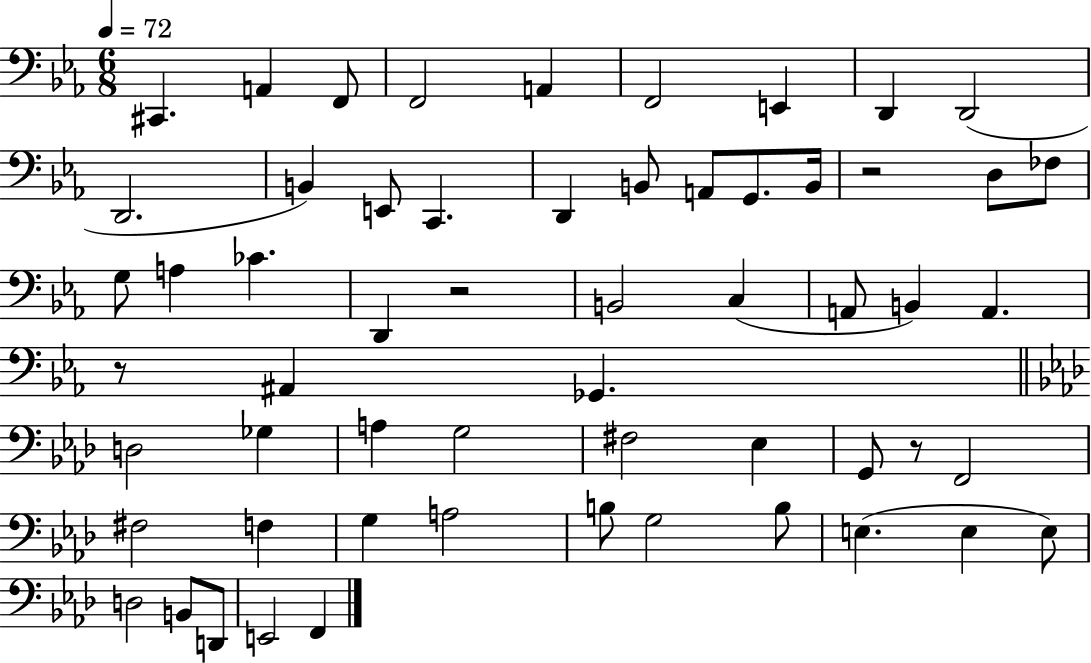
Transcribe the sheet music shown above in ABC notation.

X:1
T:
M:6/8
L:1/8
Q:1/4=72
K:Eb clef=bass
^C,,3 =A,,2 F,, | F,,4 =A,,2 | F,,4 =E,,2 | D,,2 (D,,4 |
D,,6 | =B,,2) =E,, C,,3 | D,,2 =B,, =A,, G,,3/2 =B,,/2 | z4 D, _F, |
G, =A,2 _C3 | D,,2 z4 | =B,,4 (C,2 | =A,, =B,,2) =A,,3 |
z ^A,,2 _G,,3 ||
K:Ab clef=bass
=D,4 _G,2 | =A,2 G,4 | ^F,4 E,2 | G,, z F,,4 |
^F,4 =F,2 | G,2 =A,4 | =B, G,4 =B, | (=E,3 =E,2 =E,) |
=D,4 =B,, =D,, | =E,,4 F,,2 |]